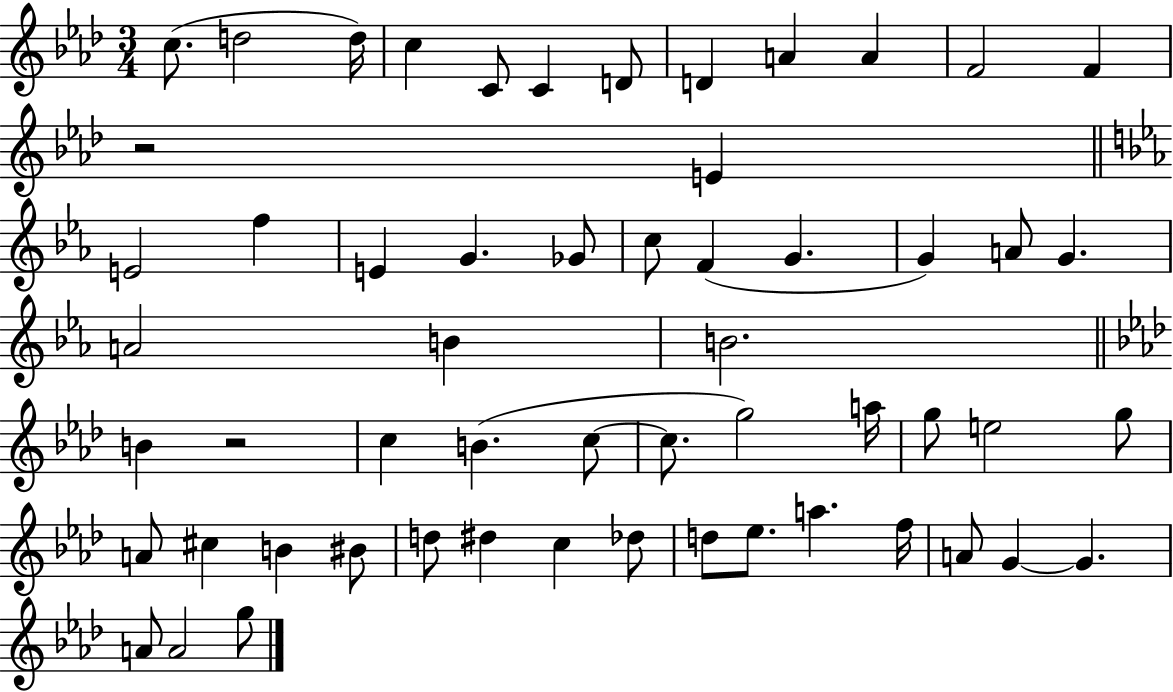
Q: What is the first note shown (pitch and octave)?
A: C5